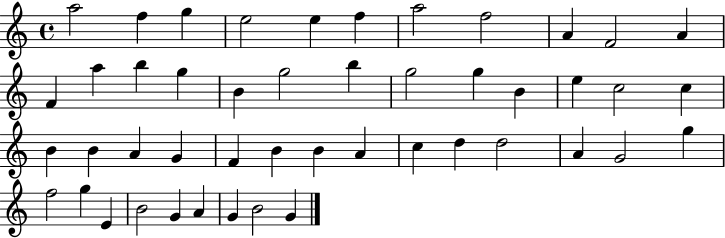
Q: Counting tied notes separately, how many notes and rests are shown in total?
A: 47